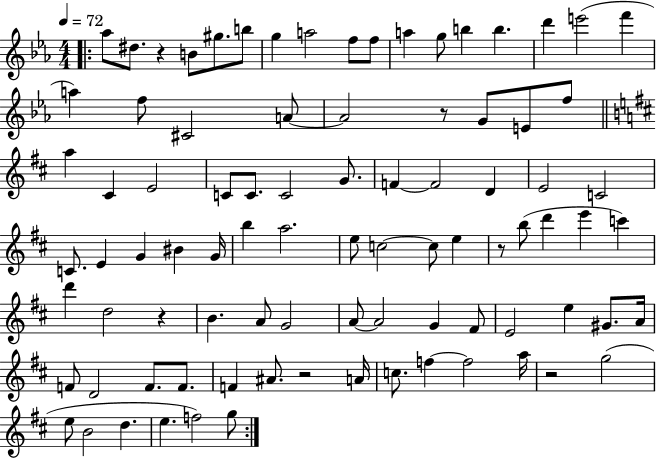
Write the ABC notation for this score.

X:1
T:
M:4/4
L:1/8
Q:1/4=72
K:Eb
|: a ^d3/2 z2 =B ^g3/2 =b | g2 =a4 f f | =a2 g =b2 =b3 | d'2 (=e'4 f'2 |
=a2) f ^C4 =A- | =A4 z G =E f ||
K:D
a2 C2 E4 | =C =C3/2 =C4 G3/2 | =F2- =F4 D2 | E4 =C4 |
=C3/2 E2 G2 ^B2 G/2 | b2 a6 | e =c4- =c e2 | z (b d'2 e'2 =c'2) |
d'2 d4 z2 | B3 A G4 | A- A4 G2 F | E4 e2 ^G3/2 A/2 |
=F D4 =F3/2 =F3/2 | =F2 ^A3/2 z4 =A/2 | =c3/2 =f2- =f4 a/2 | z4 (g4 |
e B4 d3 | e3 =f4) g :|